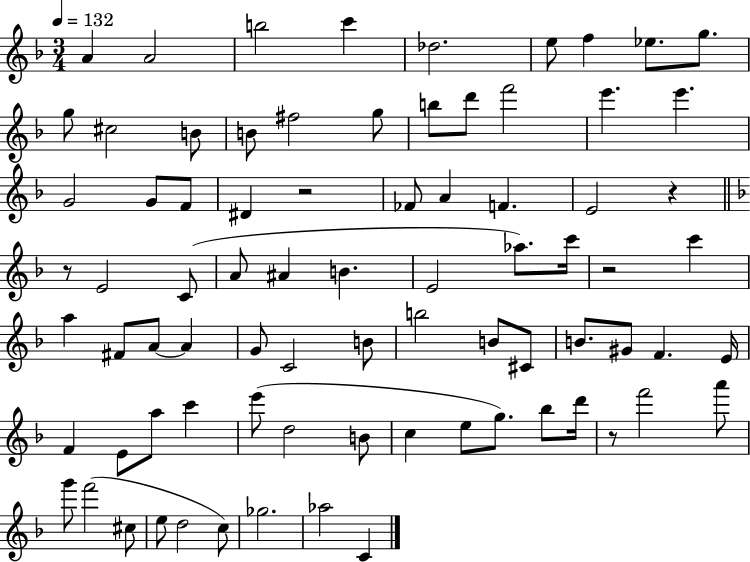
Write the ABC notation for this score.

X:1
T:
M:3/4
L:1/8
Q:1/4=132
K:F
A2 A4 | =b4 c'2 | _d6 | e f2 _e3/2 g3/2 |
g ^c4 =B | =B ^f4 g | =b d' f'4 | e'3 e'3 |
G4 G F | ^D2 z4 | _F A2 =F3 | E4 z2 ||
K:F
z E4 (C | A ^A2 =B3 | E4 _a3/2) c'/2 | z4 c'2 |
a2 ^F A- A2 | G C4 =B | =b4 =B ^C | =B3/2 ^G F3 E/2 |
F2 E a c'2 | (e' d4 =B | c2 e g3/2) b d'/2 | z f'4 a' |
g' (f'4 ^c | e d4 c) | _g6 | _a4 C2 |]